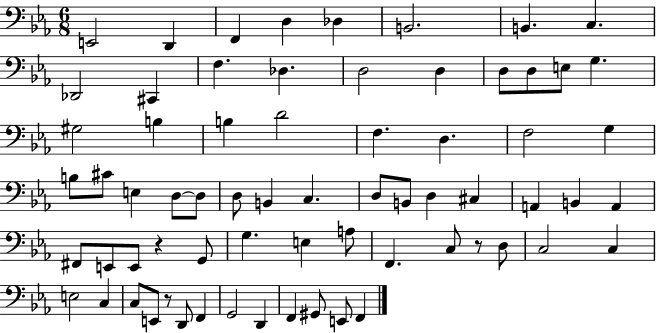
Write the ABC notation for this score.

X:1
T:
M:6/8
L:1/8
K:Eb clef=bass
=E,,4 D,,2 | F,,2 D,2 _D,2 | =B,,6 | =B,,3 C,3 |
_D,,4 ^C,,2 | F,3 _D,3 | D,4 D,2 | D, D, =E, G,3 |
^G,4 =B,2 | =B,2 D4 | F,3 D,3 | F,4 G,2 |
=B, ^C =E,2 D,- D, | D, =B,,2 C,3 | D, =B,, D,2 ^C,2 | =A,,2 =B,,2 =A,,2 |
^F,, =E,, =E,, z2 G,, | G,3 =E,2 =A, | F,,3 C, z D, | C,4 C,2 |
=E,4 C,2 | C, =E,, z D,, F,,2 | G,,4 D,,2 | F,,2 ^G,, =E,, F,,2 |]